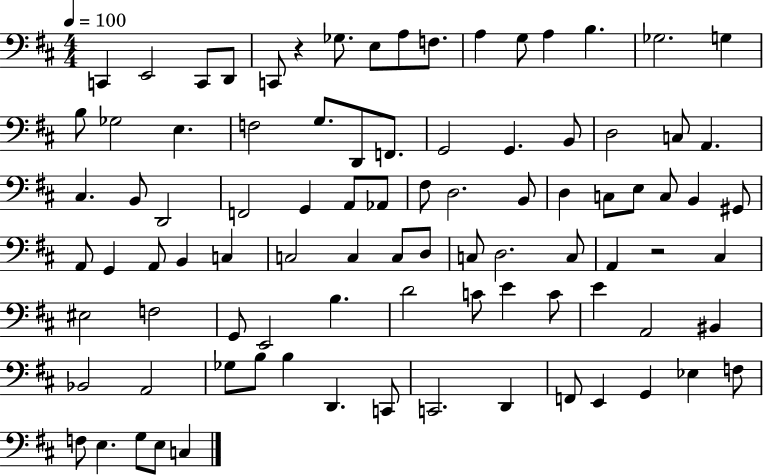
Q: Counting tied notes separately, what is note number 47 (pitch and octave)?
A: A2